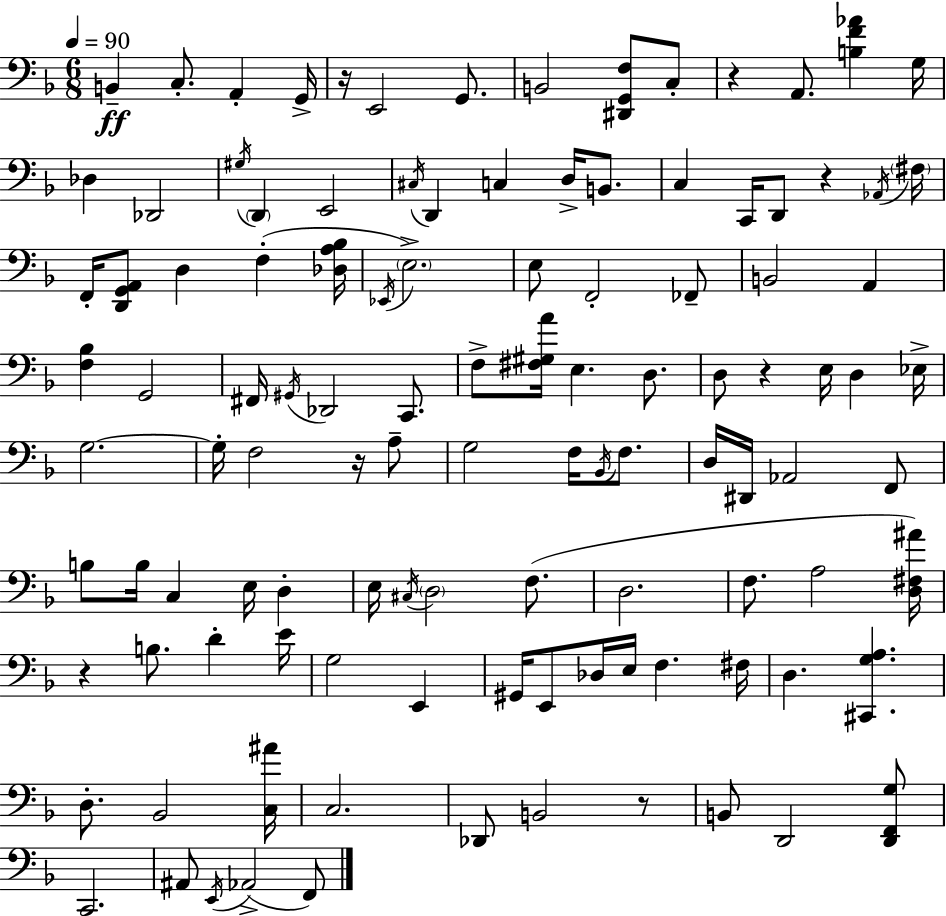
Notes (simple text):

B2/q C3/e. A2/q G2/s R/s E2/h G2/e. B2/h [D#2,G2,F3]/e C3/e R/q A2/e. [B3,F4,Ab4]/q G3/s Db3/q Db2/h {G#3/s} D2/q E2/h {C#3/s} D2/q C3/q D3/s B2/e. C3/q C2/s D2/e R/q {Ab2/s} F#3/s F2/s [D2,G2,A2]/e D3/q F3/q [Db3,A3,Bb3]/s {Eb2/s} E3/h. E3/e F2/h Fb2/e B2/h A2/q [F3,Bb3]/q G2/h F#2/s {G#2/s} Db2/h C2/e. F3/e [F#3,G#3,A4]/s E3/q. D3/e. D3/e R/q E3/s D3/q Eb3/s G3/h. G3/s F3/h R/s A3/e G3/h F3/s {Bb2/s} F3/e. D3/s D#2/s Ab2/h F2/e B3/e B3/s C3/q E3/s D3/q E3/s {C#3/s} D3/h F3/e. D3/h. F3/e. A3/h [D3,F#3,A#4]/s R/q B3/e. D4/q E4/s G3/h E2/q G#2/s E2/e Db3/s E3/s F3/q. F#3/s D3/q. [C#2,G3,A3]/q. D3/e. Bb2/h [C3,A#4]/s C3/h. Db2/e B2/h R/e B2/e D2/h [D2,F2,G3]/e C2/h. A#2/e {E2/s} Ab2/h F2/e